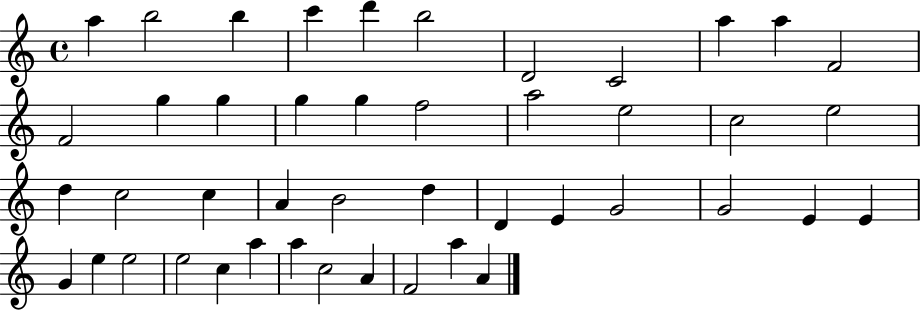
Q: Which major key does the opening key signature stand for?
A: C major